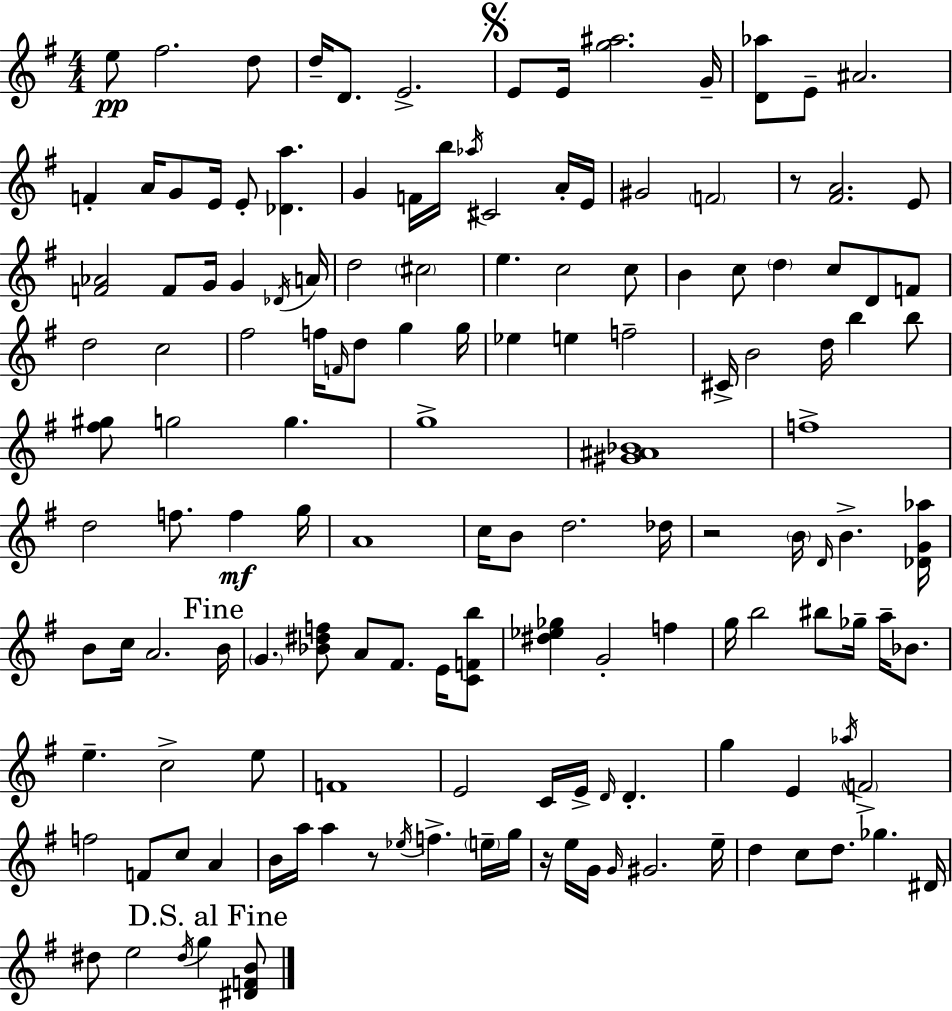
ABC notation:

X:1
T:
M:4/4
L:1/8
K:G
!pp!e f6 d | !tenuto!d/2 D3/2 !accent!E6 !segno!| E E/2 [g^a]6 !tenuto!G/2 | [D_a] !tenuto!E ^A6 |
.=F2 A/2 G E/2 .E [_Da]3 | G2 =F/2 b/2 {/_a/2} ^C4 .=A/2 E/2 | ^G4 =F4 | z [FA]6 E |
[=F_A]4 =F G/2 G2 {/_D/2} =A/2 | d4 ^c4 | e3 c4 c | B2 c d2 c D =F |
d4 c4 | f4 =f/2 {=F/2} d g2 g/2 | _e2 =e2 !tenuto!=f4 | !accent!^C/2 B4 d/2 b2 b |
[f^g] =g4 =g3 | !accent!g8 | [^G^A_B]8 | !accent!=f8 |
d4 =f3/2 !mf!=f2 g/2 | A8 | c/2 B d6 _d/2 | z4 B/2 {D/2} !accent!B3 [_DG_a]/2 |
B c/2 A6 B/2 "^Fine"| G3 [_B^d=f] A ^F3/2 E/2 [C=F=b] | [^d_e_g]2 .=G4 =f2 | g/2 b4 ^b !tenuto!_g/2 !tenuto!a/2 _B3/2 |
!tenuto!e3 !accent!c4 e | =F8 | E4 C/2 !accent!E/2 {D/2} .D3 | g2 E2 {/_a/2} !accent!=F4 |
=f4 =F c A2 | B/2 a/2 a2 z {/_e/2} !accent!=f3 !tenuto!=e/2 g/2 | z/2 e/2 G/2 {G/2} ^G6 !tenuto!e/2 | d2 c d3/2 _g3 ^D/2 |
^d e4 {/^d/2} g2 [^D=FB] "^D.S. al Fine"|]